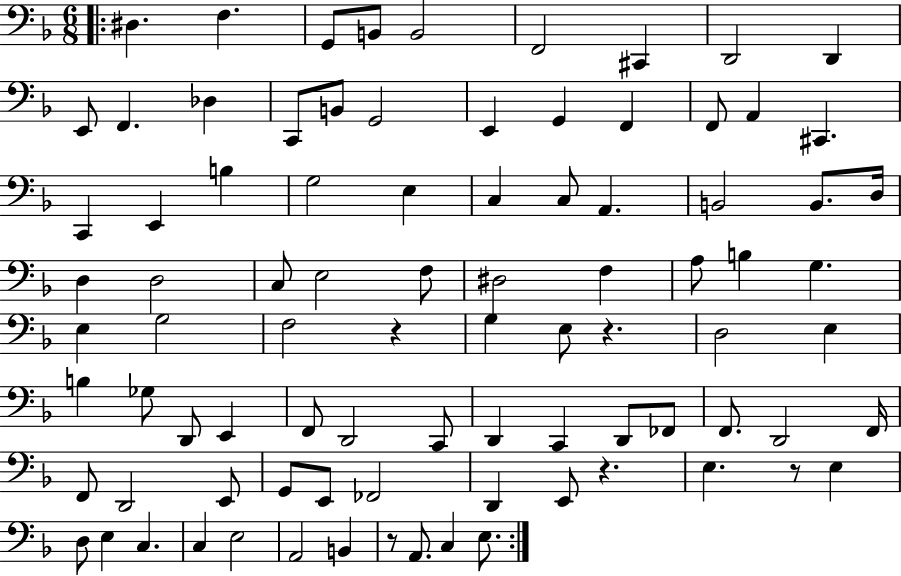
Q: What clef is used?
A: bass